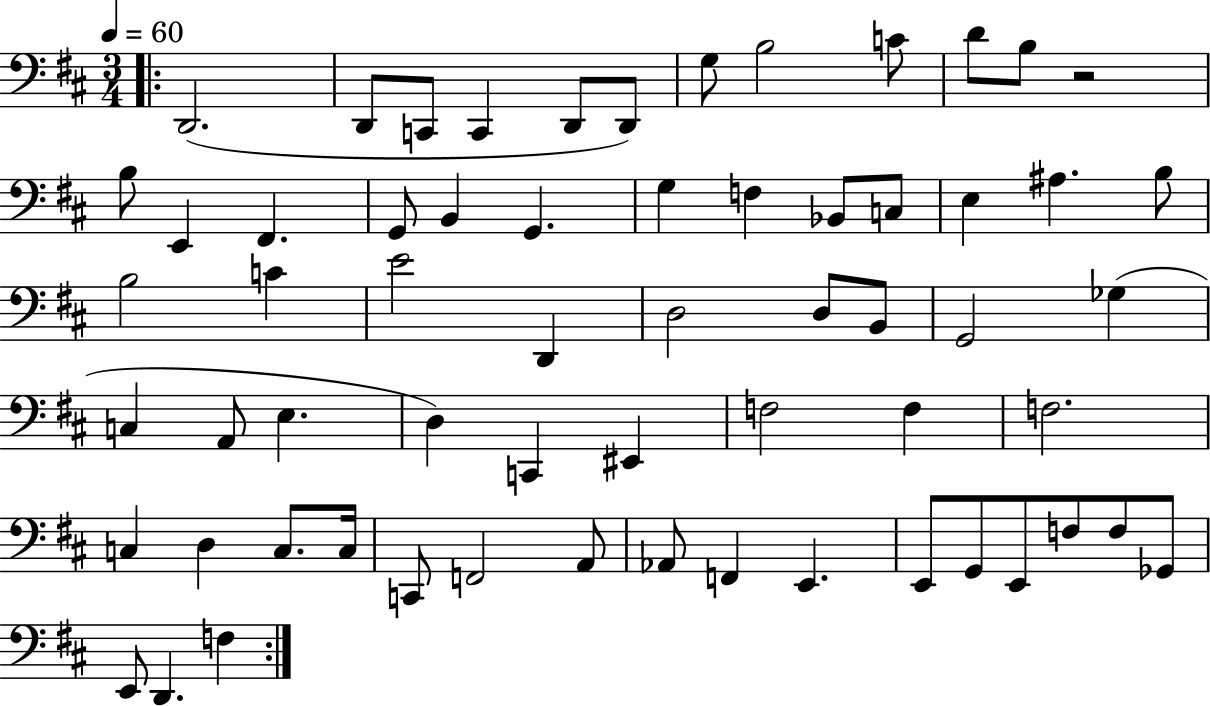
X:1
T:
M:3/4
L:1/8
Q:1/4=60
K:D clef=bass
|: (D,,6 | D,, =C,, =C,,2 D,, D,,) | G, B,4 =C | D B, z4 |
B, E,,2 F,,3 | G,, B,,2 G,,3 | G,2 =F,2 _B,, =C, | E,2 ^A,3 B, |
B,4 =C2 | E4 D,,2 | D,4 D, B,, | G,,4 (_G,2 |
=C,2 A,, E,3 | D,2) =C,,2 ^E,,2 | =F,4 =F,2 | =F,6 |
=C,2 D,2 =C,3/2 =C,/2 | =C,, =F,,4 A,, | _A,, =F,,2 E,,3 | E,, G,, E,, =F, =F, _G,, |
E,, D,,3 =F,2 :|